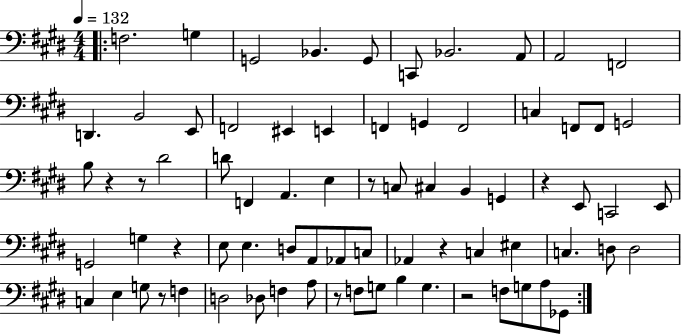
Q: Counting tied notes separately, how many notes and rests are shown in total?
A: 75